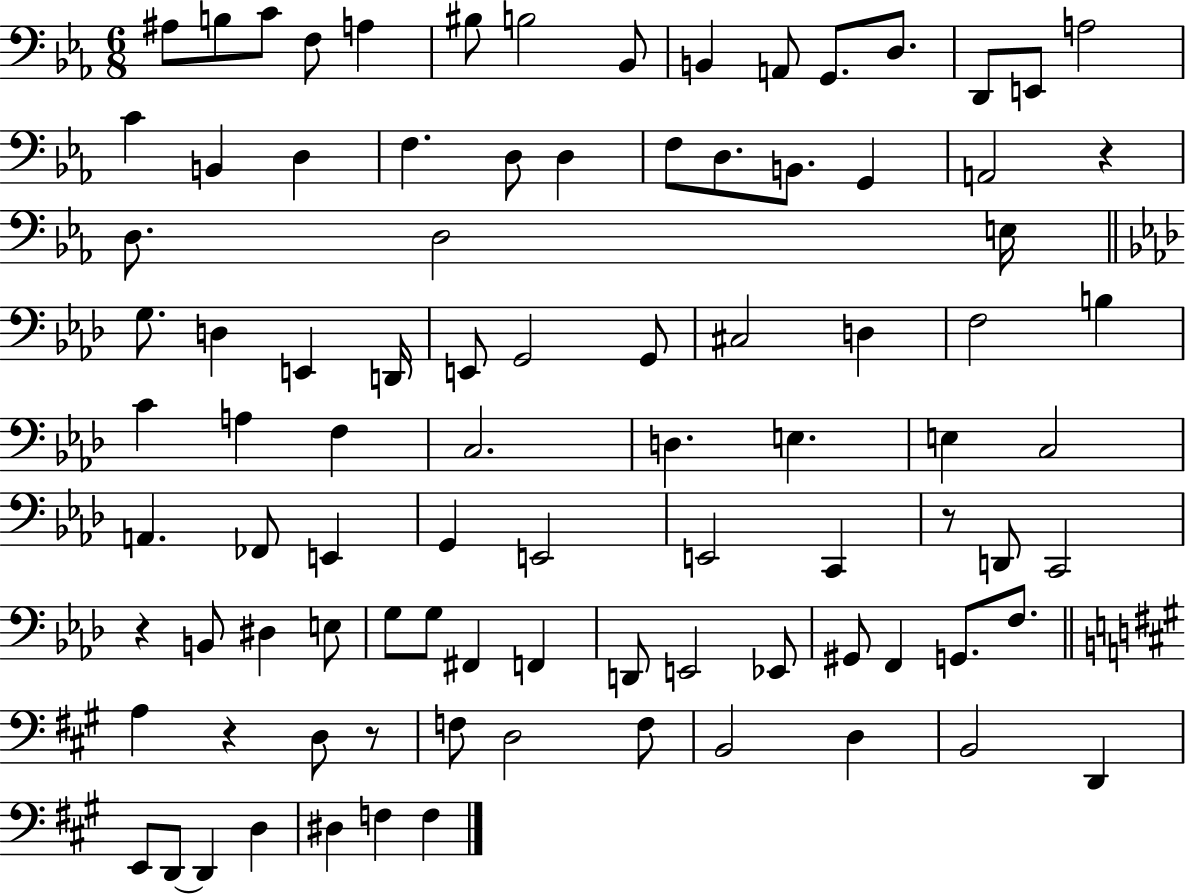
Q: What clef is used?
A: bass